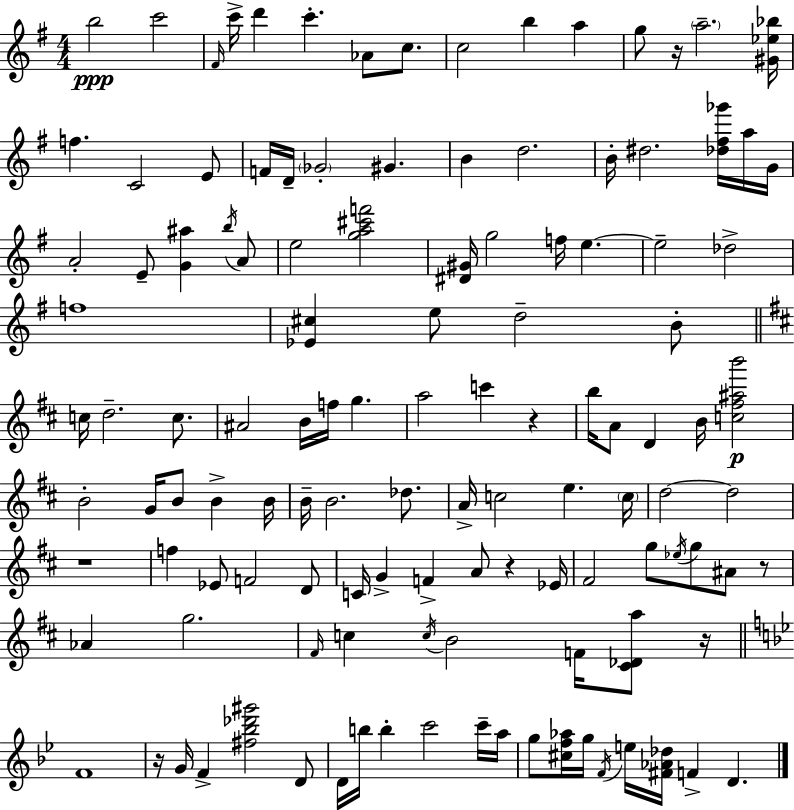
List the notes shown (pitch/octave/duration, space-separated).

B5/h C6/h {F#4/s} C6/s D6/q C6/q. Ab4/e C5/e. C5/h B5/q A5/q G5/e R/s A5/h. [G#4,Eb5,Bb5]/s F5/q. C4/h E4/e F4/s D4/s Gb4/h G#4/q. B4/q D5/h. B4/s D#5/h. [Db5,F#5,Gb6]/s A5/s G4/s A4/h E4/e [G4,A#5]/q {B5/s} A4/e E5/h [G5,A5,C#6,F6]/h [D#4,G#4]/s G5/h F5/s E5/q. E5/h Db5/h F5/w [Eb4,C#5]/q E5/e D5/h B4/e C5/s D5/h. C5/e. A#4/h B4/s F5/s G5/q. A5/h C6/q R/q B5/s A4/e D4/q B4/s [C5,F#5,A#5,B6]/h B4/h G4/s B4/e B4/q B4/s B4/s B4/h. Db5/e. A4/s C5/h E5/q. C5/s D5/h D5/h R/w F5/q Eb4/e F4/h D4/e C4/s G4/q F4/q A4/e R/q Eb4/s F#4/h G5/e {Eb5/s} G5/e A#4/e R/e Ab4/q G5/h. {F#4/s} C5/q {C5/s} B4/h F4/s [C#4,Db4,A5]/e R/s F4/w R/s G4/s F4/q [F#5,Bb5,Db6,G#6]/h D4/e D4/s B5/s B5/q C6/h C6/s A5/s G5/e [C#5,F5,Ab5]/s G5/s {F4/s} E5/s [F#4,Ab4,Db5]/s F4/q D4/q.